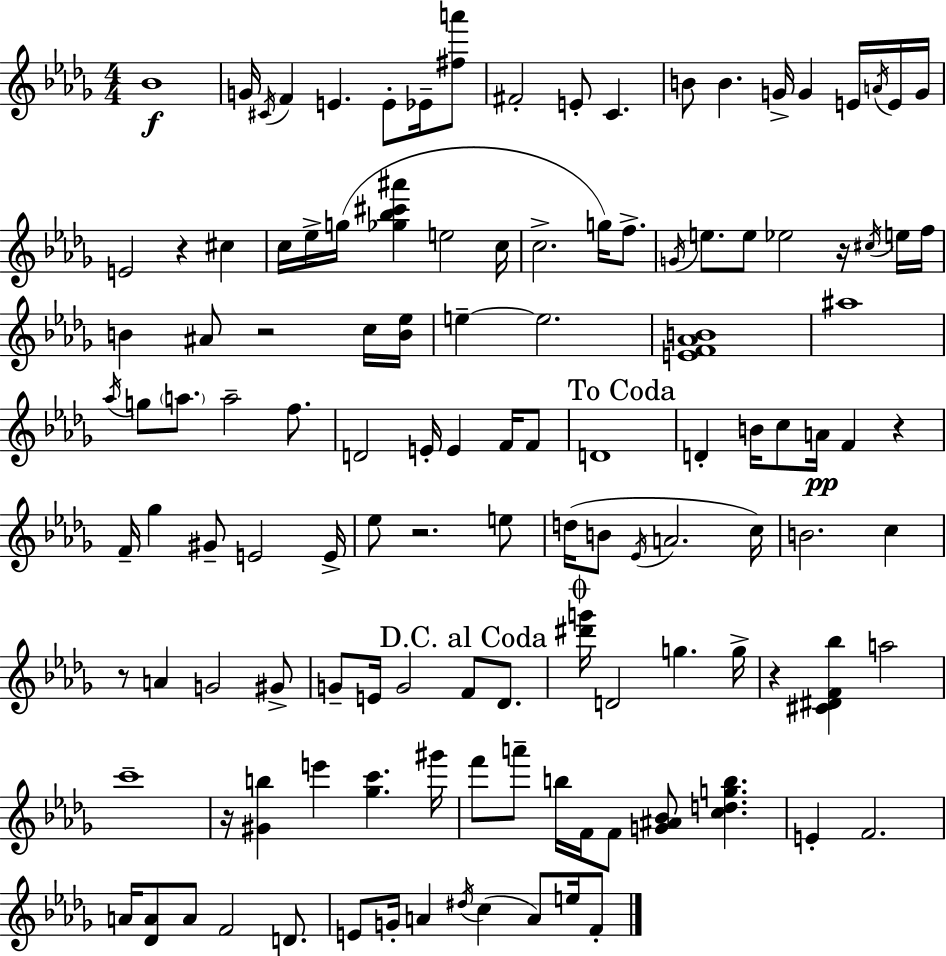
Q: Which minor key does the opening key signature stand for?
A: Bb minor